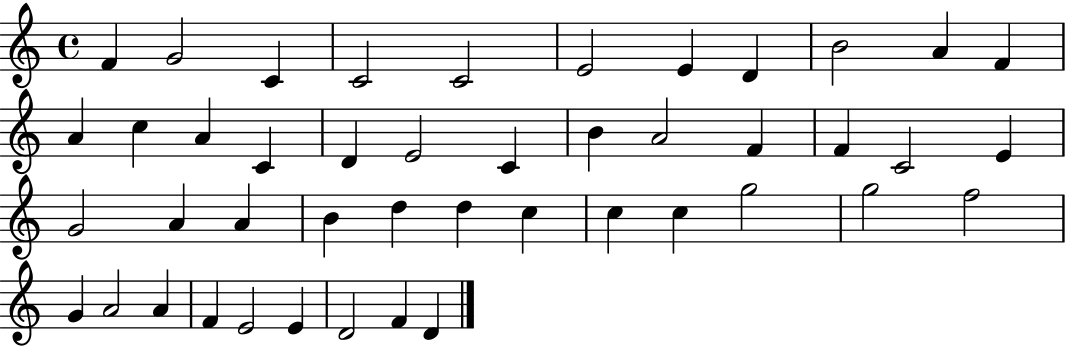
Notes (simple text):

F4/q G4/h C4/q C4/h C4/h E4/h E4/q D4/q B4/h A4/q F4/q A4/q C5/q A4/q C4/q D4/q E4/h C4/q B4/q A4/h F4/q F4/q C4/h E4/q G4/h A4/q A4/q B4/q D5/q D5/q C5/q C5/q C5/q G5/h G5/h F5/h G4/q A4/h A4/q F4/q E4/h E4/q D4/h F4/q D4/q